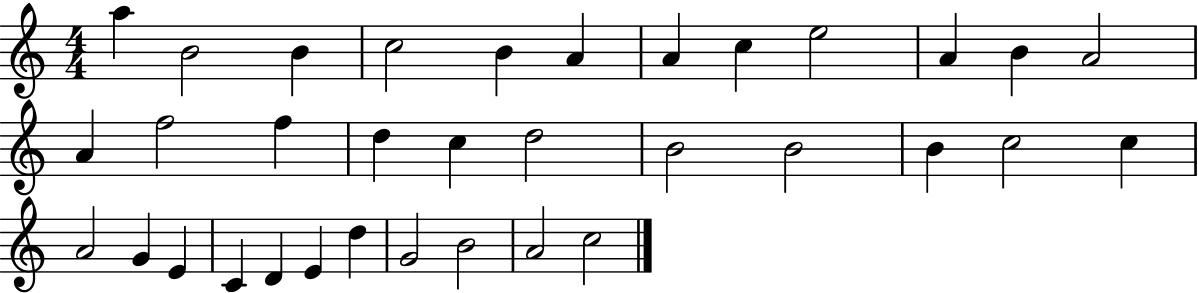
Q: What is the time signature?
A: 4/4